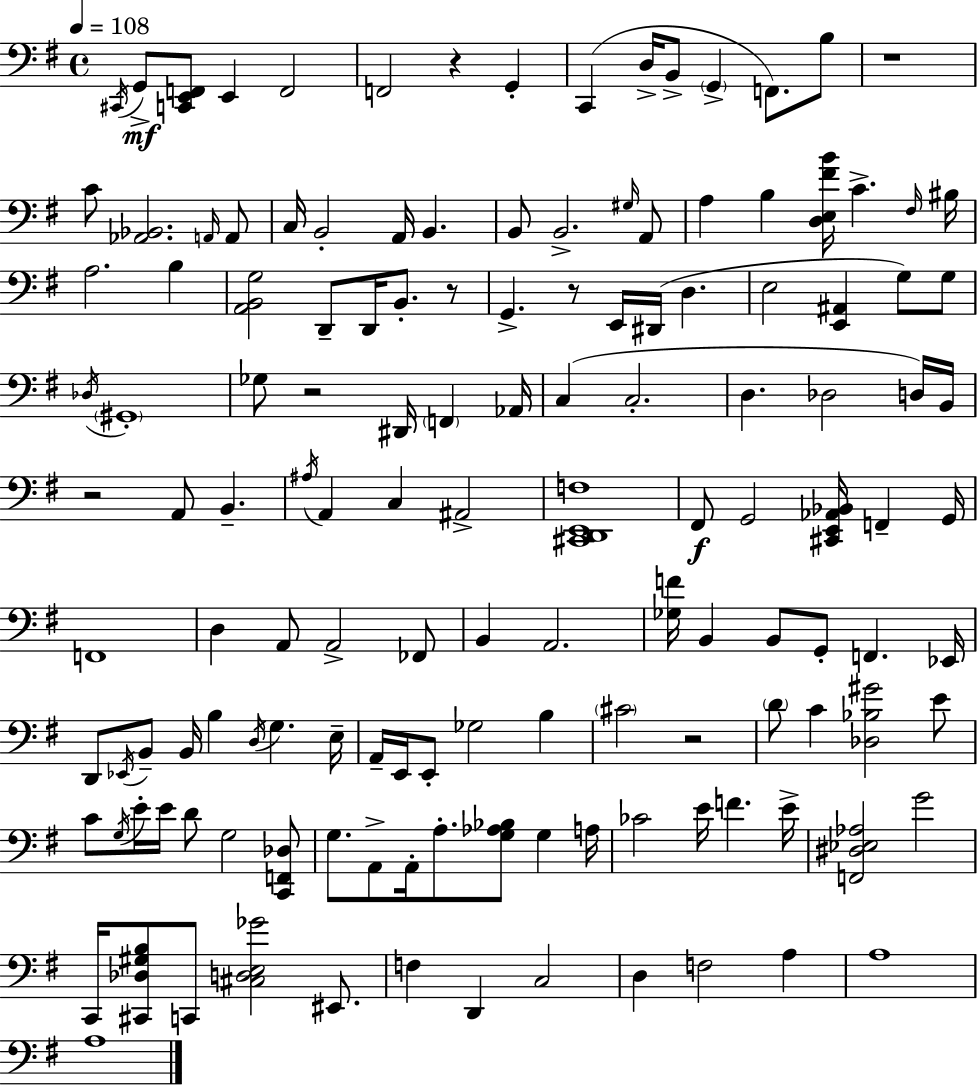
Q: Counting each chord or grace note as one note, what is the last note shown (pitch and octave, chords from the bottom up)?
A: A3